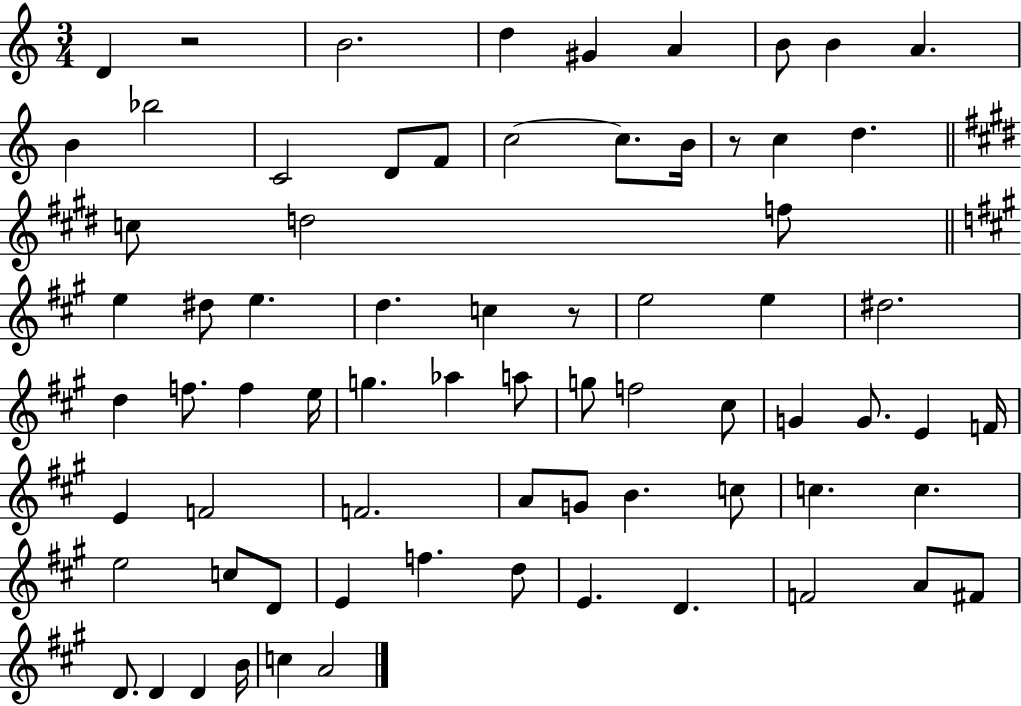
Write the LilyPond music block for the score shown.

{
  \clef treble
  \numericTimeSignature
  \time 3/4
  \key c \major
  d'4 r2 | b'2. | d''4 gis'4 a'4 | b'8 b'4 a'4. | \break b'4 bes''2 | c'2 d'8 f'8 | c''2~ c''8. b'16 | r8 c''4 d''4. | \break \bar "||" \break \key e \major c''8 d''2 f''8 | \bar "||" \break \key a \major e''4 dis''8 e''4. | d''4. c''4 r8 | e''2 e''4 | dis''2. | \break d''4 f''8. f''4 e''16 | g''4. aes''4 a''8 | g''8 f''2 cis''8 | g'4 g'8. e'4 f'16 | \break e'4 f'2 | f'2. | a'8 g'8 b'4. c''8 | c''4. c''4. | \break e''2 c''8 d'8 | e'4 f''4. d''8 | e'4. d'4. | f'2 a'8 fis'8 | \break d'8. d'4 d'4 b'16 | c''4 a'2 | \bar "|."
}